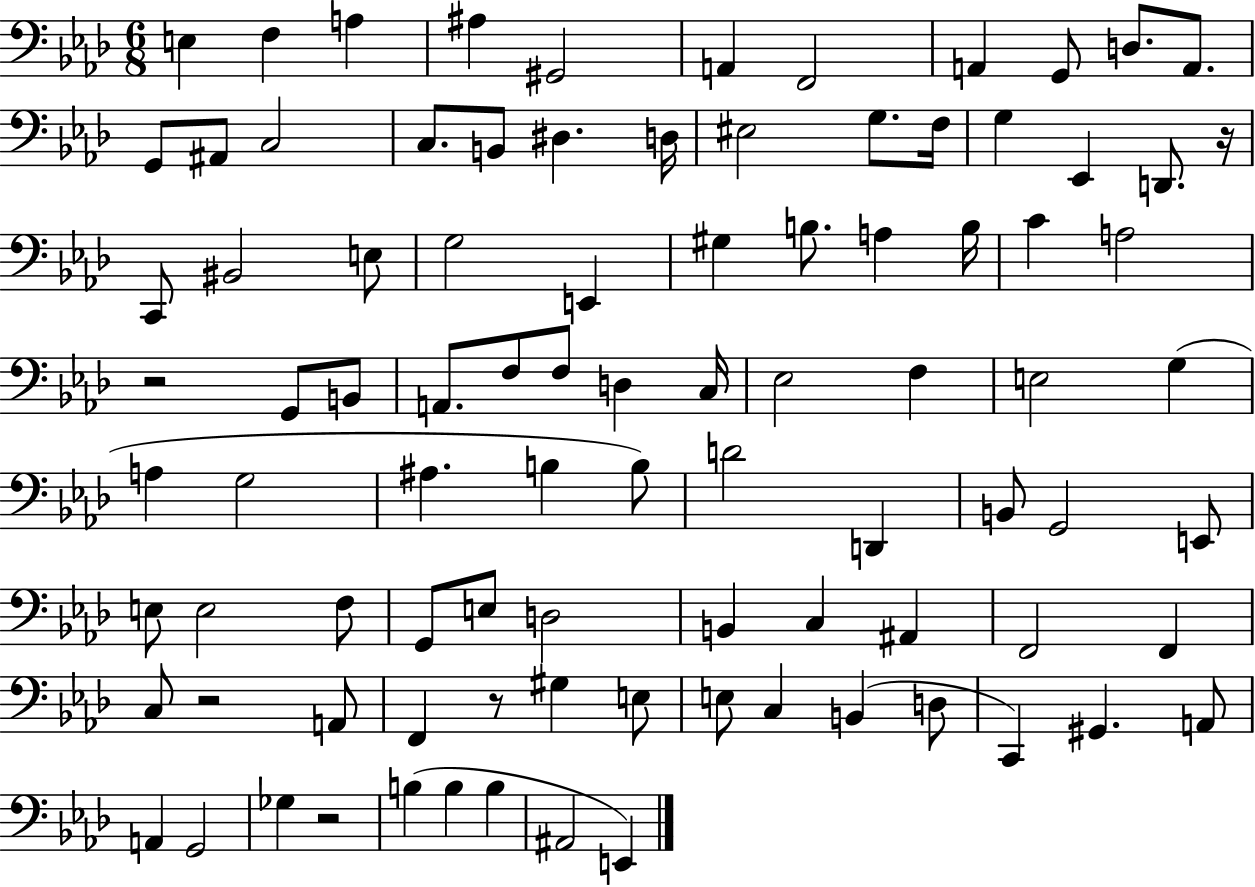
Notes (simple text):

E3/q F3/q A3/q A#3/q G#2/h A2/q F2/h A2/q G2/e D3/e. A2/e. G2/e A#2/e C3/h C3/e. B2/e D#3/q. D3/s E#3/h G3/e. F3/s G3/q Eb2/q D2/e. R/s C2/e B#2/h E3/e G3/h E2/q G#3/q B3/e. A3/q B3/s C4/q A3/h R/h G2/e B2/e A2/e. F3/e F3/e D3/q C3/s Eb3/h F3/q E3/h G3/q A3/q G3/h A#3/q. B3/q B3/e D4/h D2/q B2/e G2/h E2/e E3/e E3/h F3/e G2/e E3/e D3/h B2/q C3/q A#2/q F2/h F2/q C3/e R/h A2/e F2/q R/e G#3/q E3/e E3/e C3/q B2/q D3/e C2/q G#2/q. A2/e A2/q G2/h Gb3/q R/h B3/q B3/q B3/q A#2/h E2/q